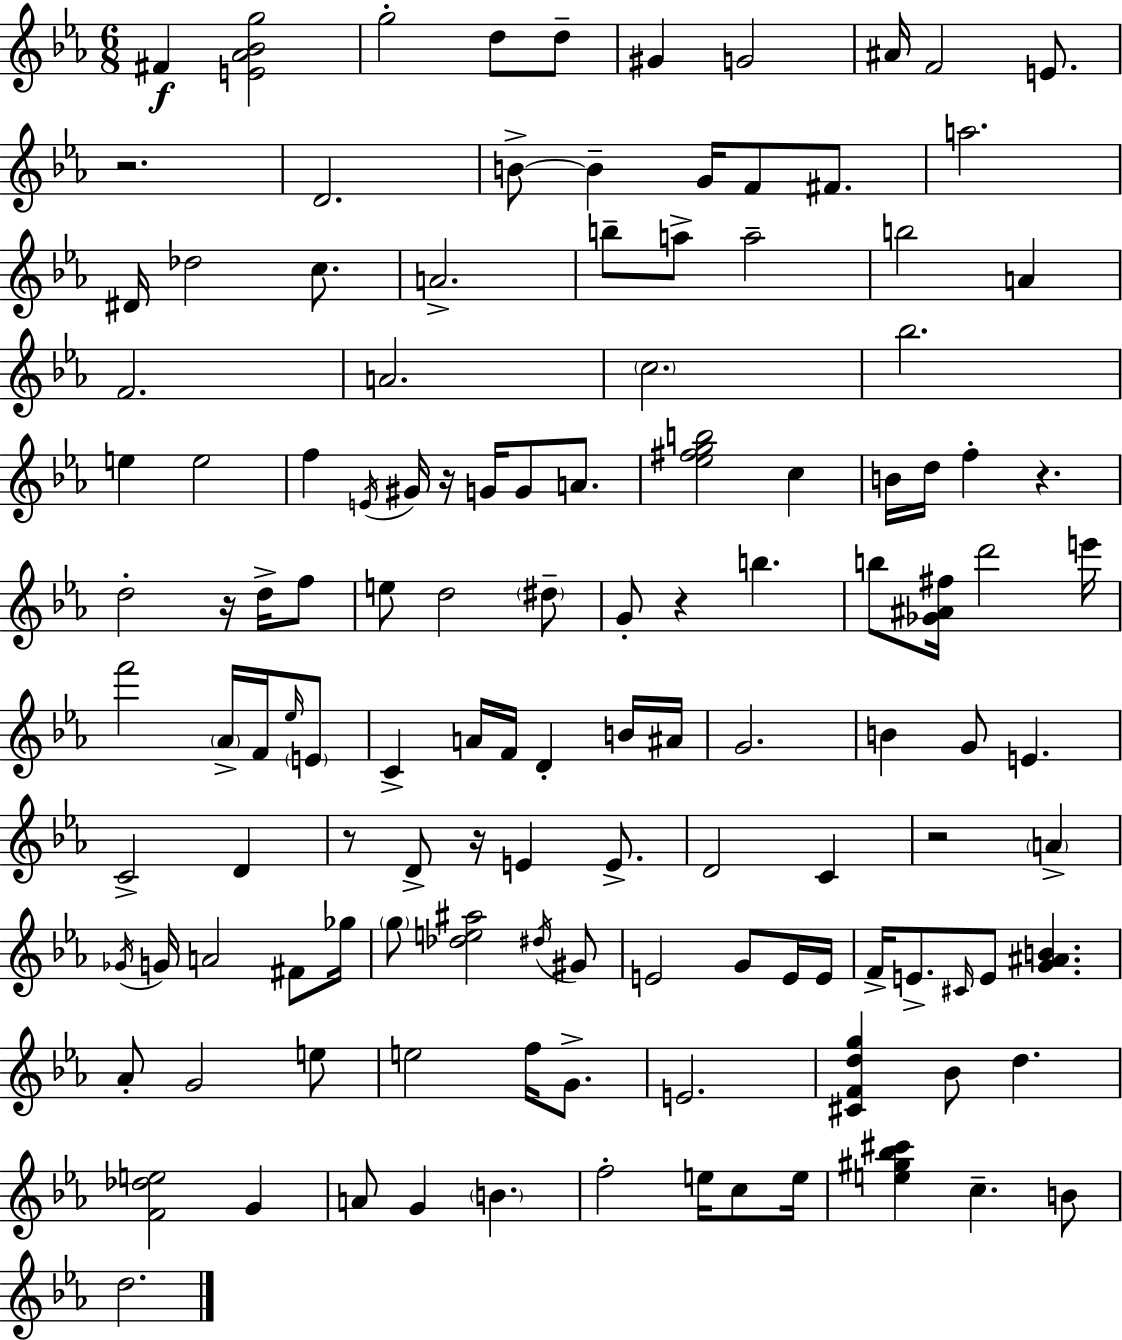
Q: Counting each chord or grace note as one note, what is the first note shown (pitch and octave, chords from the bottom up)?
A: F#4